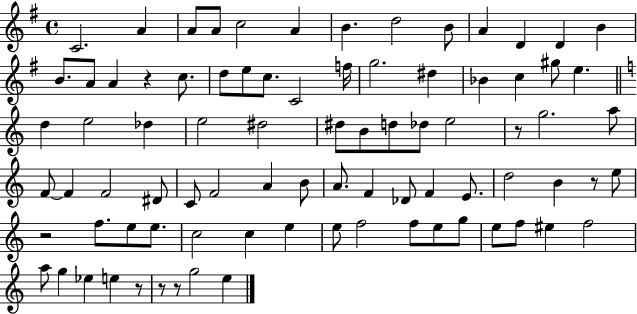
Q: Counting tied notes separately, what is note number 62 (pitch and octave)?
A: E5